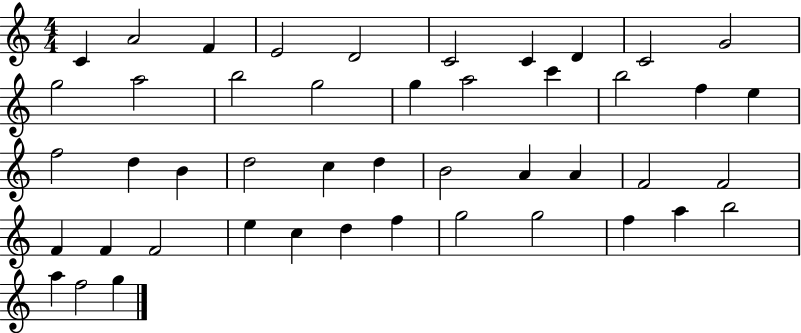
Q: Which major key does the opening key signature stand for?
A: C major